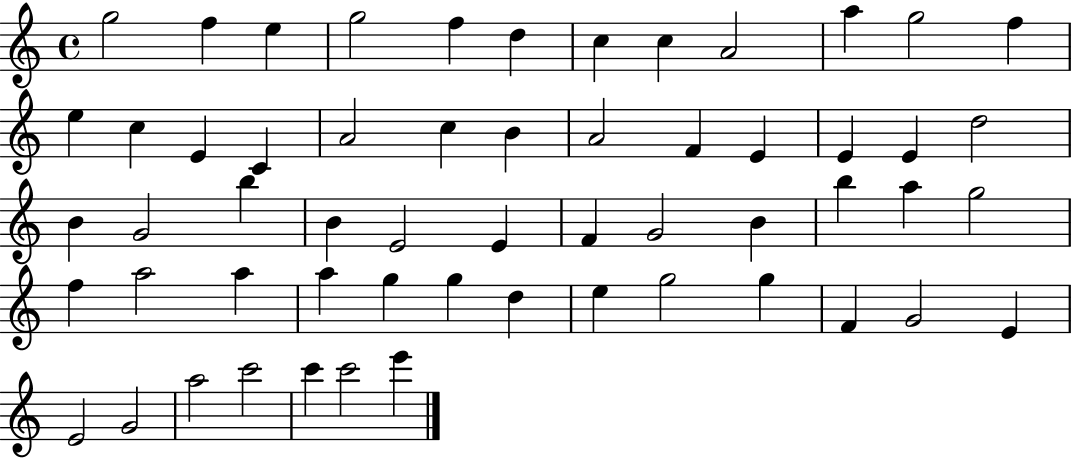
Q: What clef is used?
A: treble